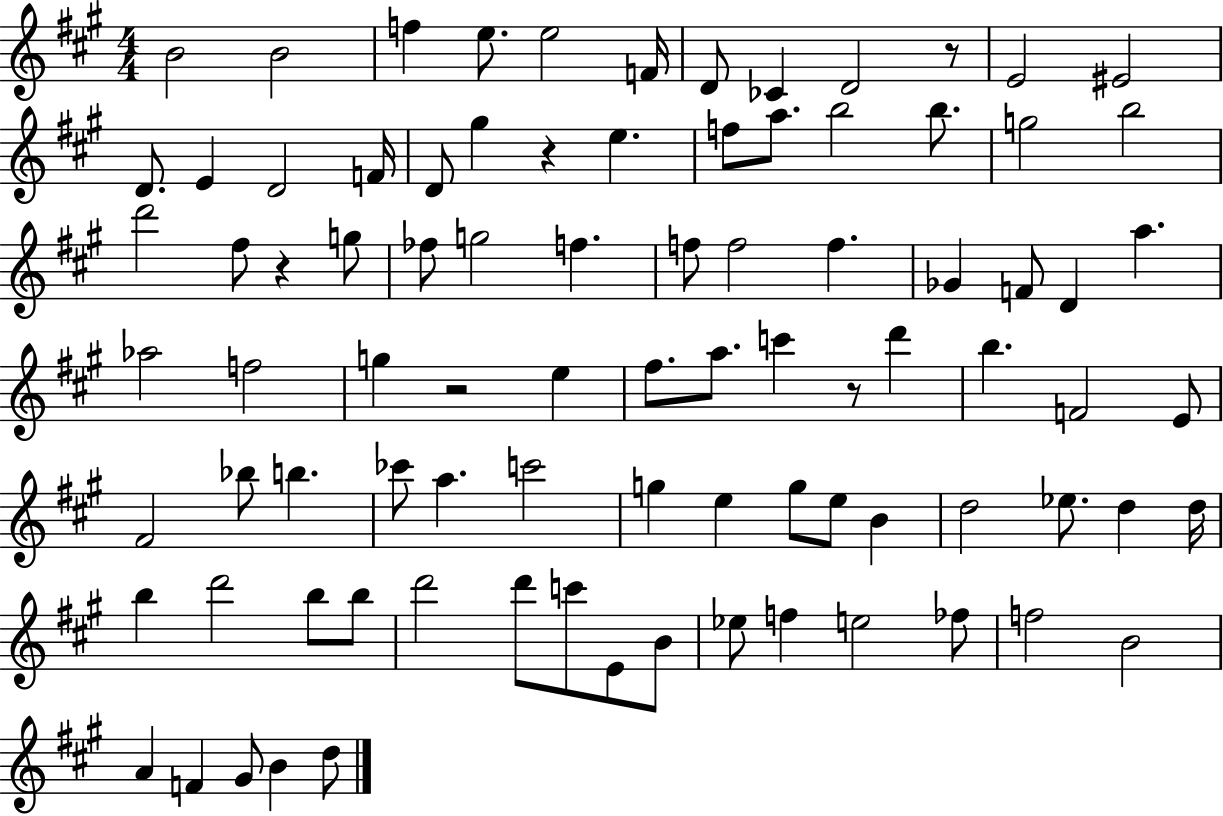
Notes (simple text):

B4/h B4/h F5/q E5/e. E5/h F4/s D4/e Cb4/q D4/h R/e E4/h E#4/h D4/e. E4/q D4/h F4/s D4/e G#5/q R/q E5/q. F5/e A5/e. B5/h B5/e. G5/h B5/h D6/h F#5/e R/q G5/e Fb5/e G5/h F5/q. F5/e F5/h F5/q. Gb4/q F4/e D4/q A5/q. Ab5/h F5/h G5/q R/h E5/q F#5/e. A5/e. C6/q R/e D6/q B5/q. F4/h E4/e F#4/h Bb5/e B5/q. Cb6/e A5/q. C6/h G5/q E5/q G5/e E5/e B4/q D5/h Eb5/e. D5/q D5/s B5/q D6/h B5/e B5/e D6/h D6/e C6/e E4/e B4/e Eb5/e F5/q E5/h Fb5/e F5/h B4/h A4/q F4/q G#4/e B4/q D5/e